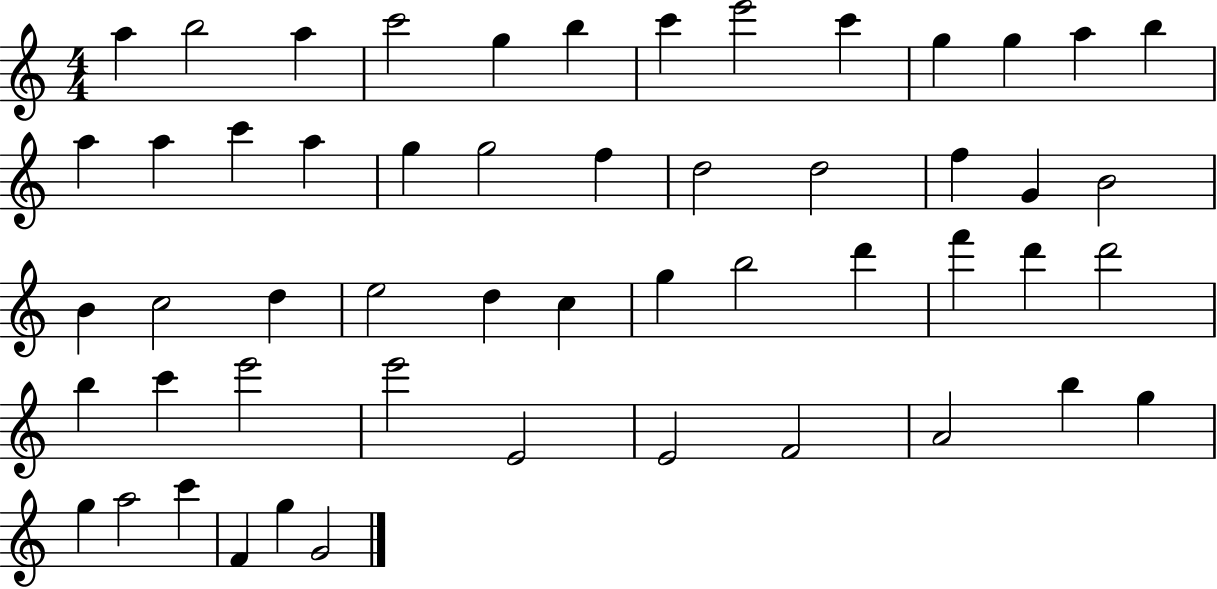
{
  \clef treble
  \numericTimeSignature
  \time 4/4
  \key c \major
  a''4 b''2 a''4 | c'''2 g''4 b''4 | c'''4 e'''2 c'''4 | g''4 g''4 a''4 b''4 | \break a''4 a''4 c'''4 a''4 | g''4 g''2 f''4 | d''2 d''2 | f''4 g'4 b'2 | \break b'4 c''2 d''4 | e''2 d''4 c''4 | g''4 b''2 d'''4 | f'''4 d'''4 d'''2 | \break b''4 c'''4 e'''2 | e'''2 e'2 | e'2 f'2 | a'2 b''4 g''4 | \break g''4 a''2 c'''4 | f'4 g''4 g'2 | \bar "|."
}